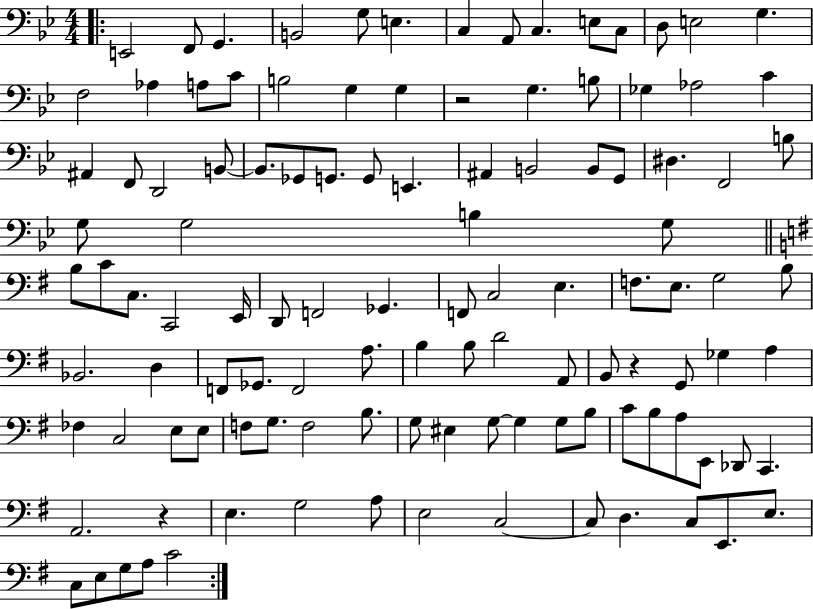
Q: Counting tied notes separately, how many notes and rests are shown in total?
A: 114